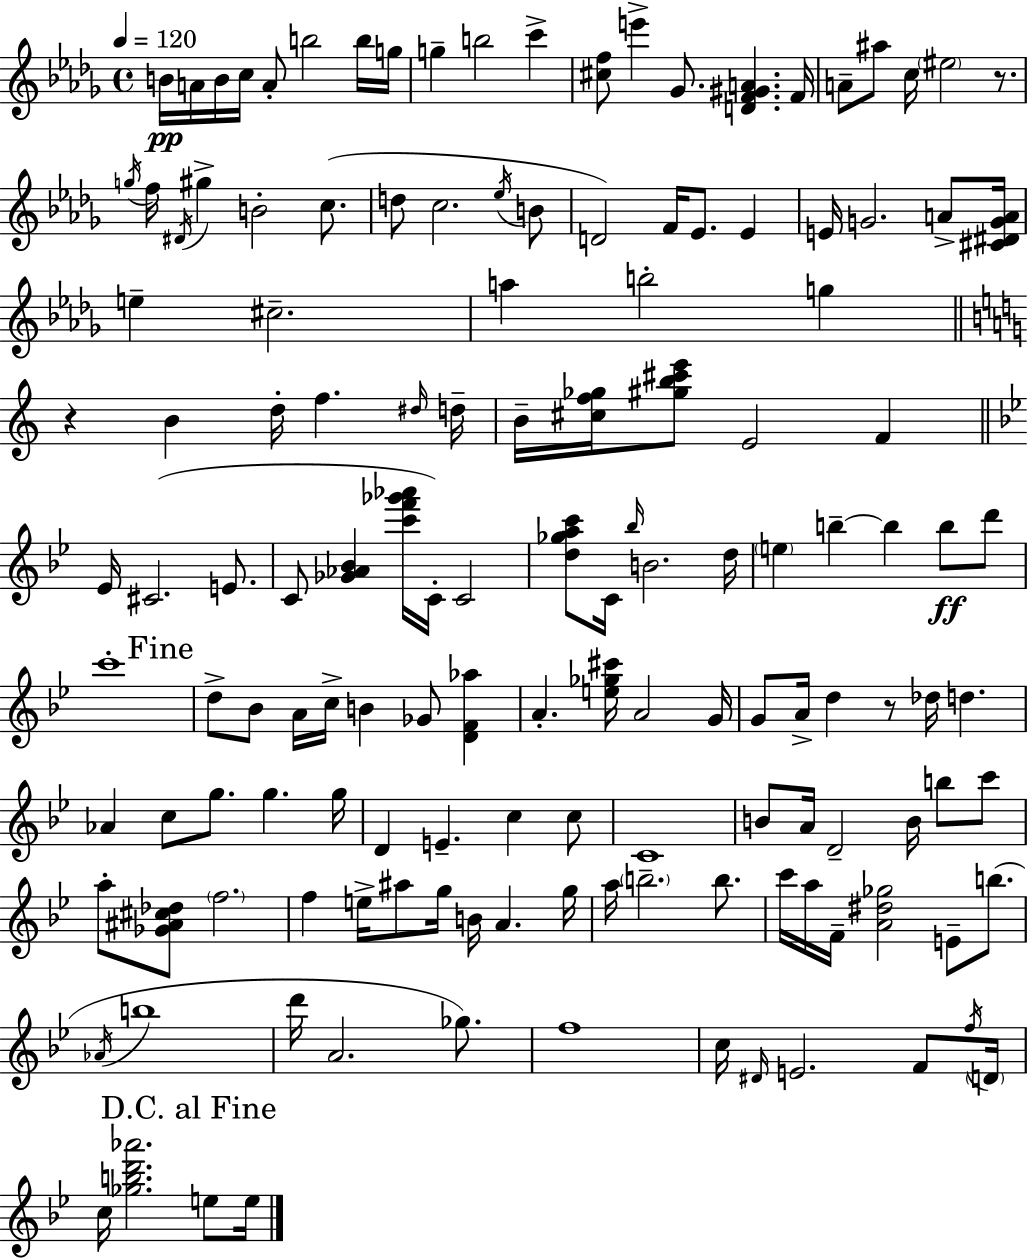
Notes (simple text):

B4/s A4/s B4/s C5/s A4/e B5/h B5/s G5/s G5/q B5/h C6/q [C#5,F5]/e E6/q Gb4/e. [D4,F4,G#4,A4]/q. F4/s A4/e A#5/e C5/s E#5/h R/e. {G5/s} F5/s {D#4/s} G#5/q B4/h C5/e. D5/e C5/h. {Eb5/s} B4/e D4/h F4/s Eb4/e. Eb4/q E4/s G4/h. A4/e [C#4,D#4,G4,A4]/s E5/q C#5/h. A5/q B5/h G5/q R/q B4/q D5/s F5/q. {D#5/s} D5/s B4/s [C#5,F5,Gb5]/s [G#5,B5,C#6,E6]/e E4/h F4/q Eb4/s C#4/h. E4/e. C4/e [Gb4,Ab4,Bb4]/q [C6,F6,Gb6,Ab6]/s C4/s C4/h [D5,Gb5,A5,C6]/e C4/s {Bb5/s} B4/h. D5/s E5/q B5/q B5/q B5/e D6/e C6/w D5/e Bb4/e A4/s C5/s B4/q Gb4/e [D4,F4,Ab5]/q A4/q. [E5,Gb5,C#6]/s A4/h G4/s G4/e A4/s D5/q R/e Db5/s D5/q. Ab4/q C5/e G5/e. G5/q. G5/s D4/q E4/q. C5/q C5/e C4/w B4/e A4/s D4/h B4/s B5/e C6/e A5/e [Gb4,A#4,C#5,Db5]/e F5/h. F5/q E5/s A#5/e G5/s B4/s A4/q. G5/s A5/s B5/h. B5/e. C6/s A5/s F4/s [A4,D#5,Gb5]/h E4/e B5/e. {Ab4/s} B5/w D6/s A4/h. Gb5/e. F5/w C5/s {D#4/s} E4/h. F4/e {F5/s} D4/s C5/s [Gb5,B5,D6,Ab6]/h. E5/e E5/s